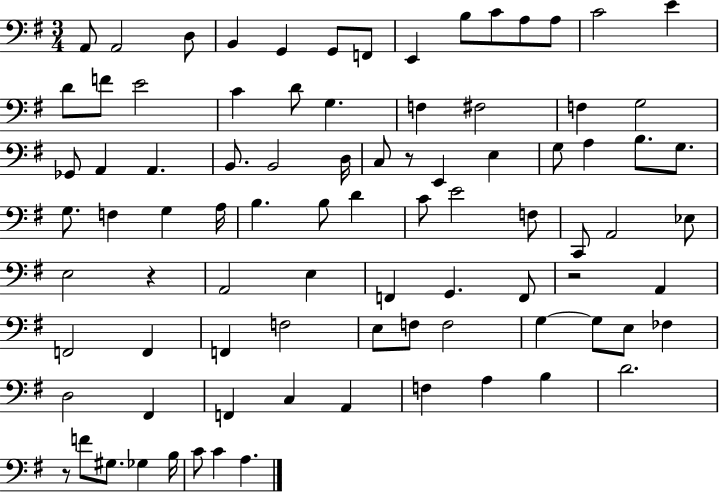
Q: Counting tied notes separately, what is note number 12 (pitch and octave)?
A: A3